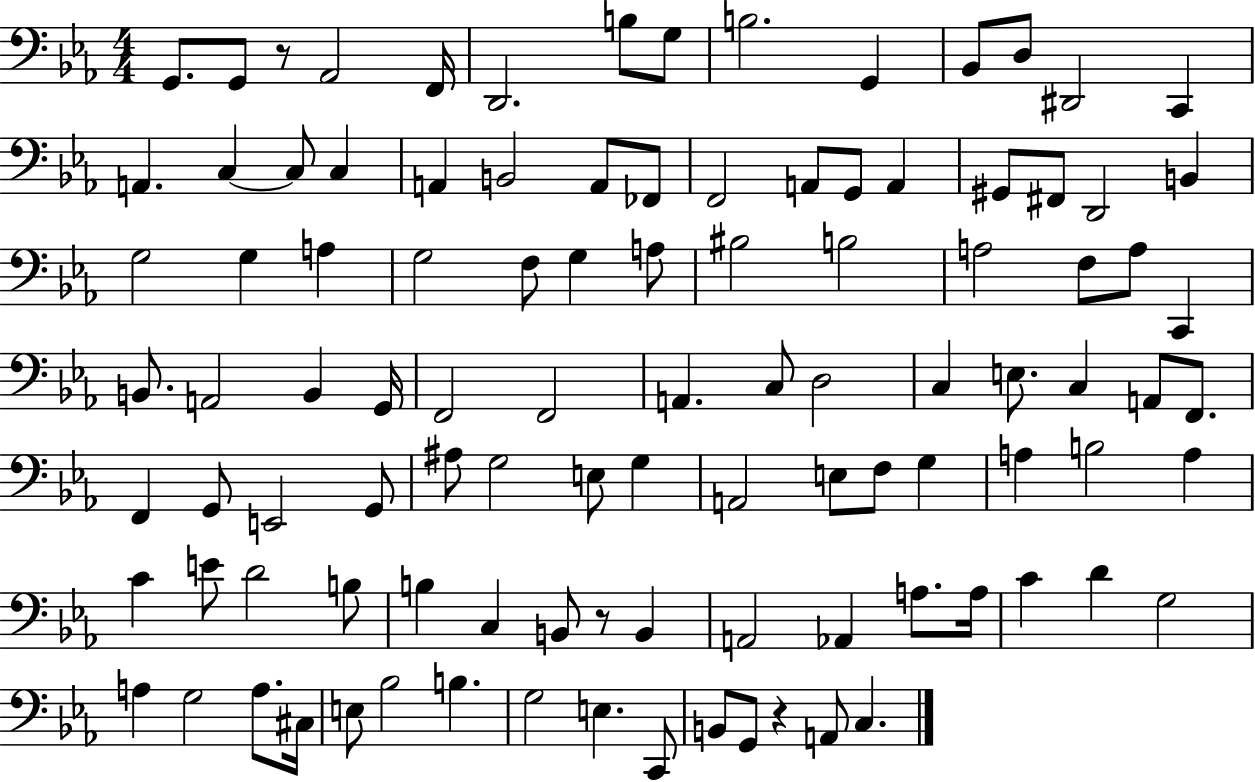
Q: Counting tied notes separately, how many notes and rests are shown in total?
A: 103